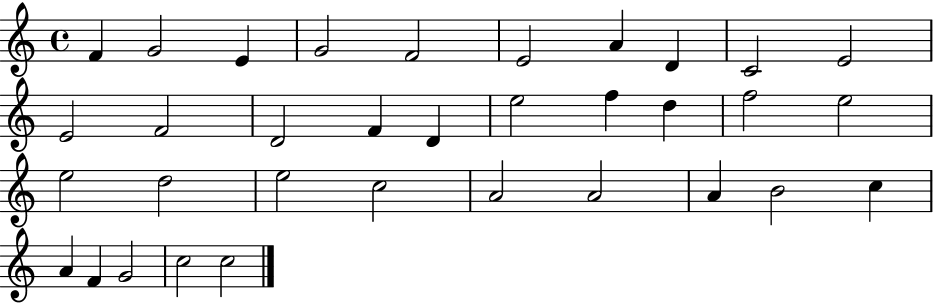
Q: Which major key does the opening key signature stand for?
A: C major